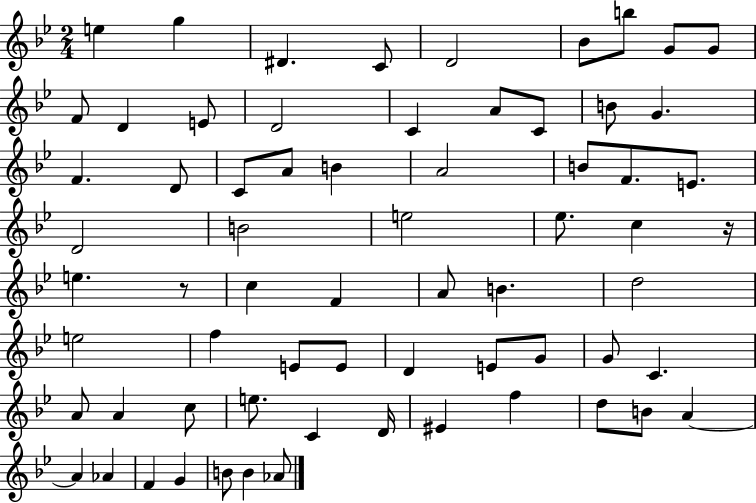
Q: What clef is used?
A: treble